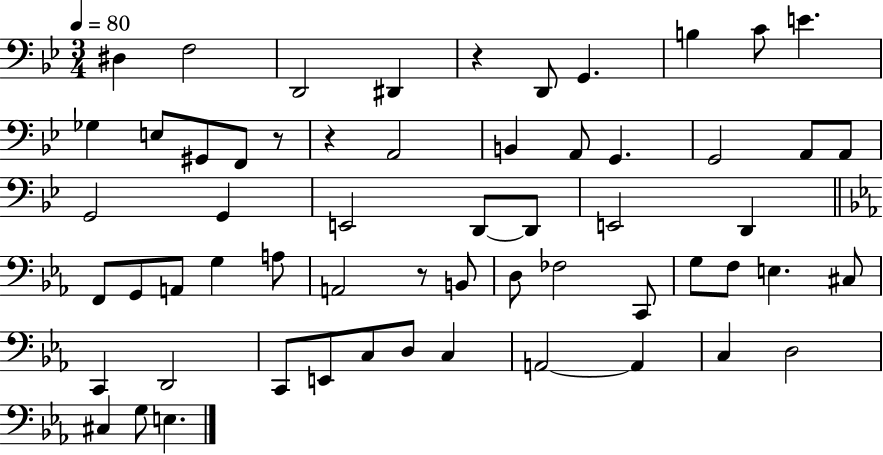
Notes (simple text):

D#3/q F3/h D2/h D#2/q R/q D2/e G2/q. B3/q C4/e E4/q. Gb3/q E3/e G#2/e F2/e R/e R/q A2/h B2/q A2/e G2/q. G2/h A2/e A2/e G2/h G2/q E2/h D2/e D2/e E2/h D2/q F2/e G2/e A2/e G3/q A3/e A2/h R/e B2/e D3/e Fb3/h C2/e G3/e F3/e E3/q. C#3/e C2/q D2/h C2/e E2/e C3/e D3/e C3/q A2/h A2/q C3/q D3/h C#3/q G3/e E3/q.